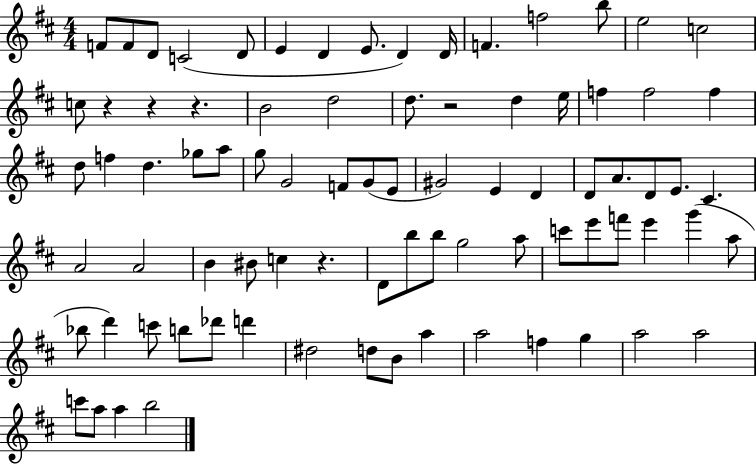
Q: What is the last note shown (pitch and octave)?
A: B5